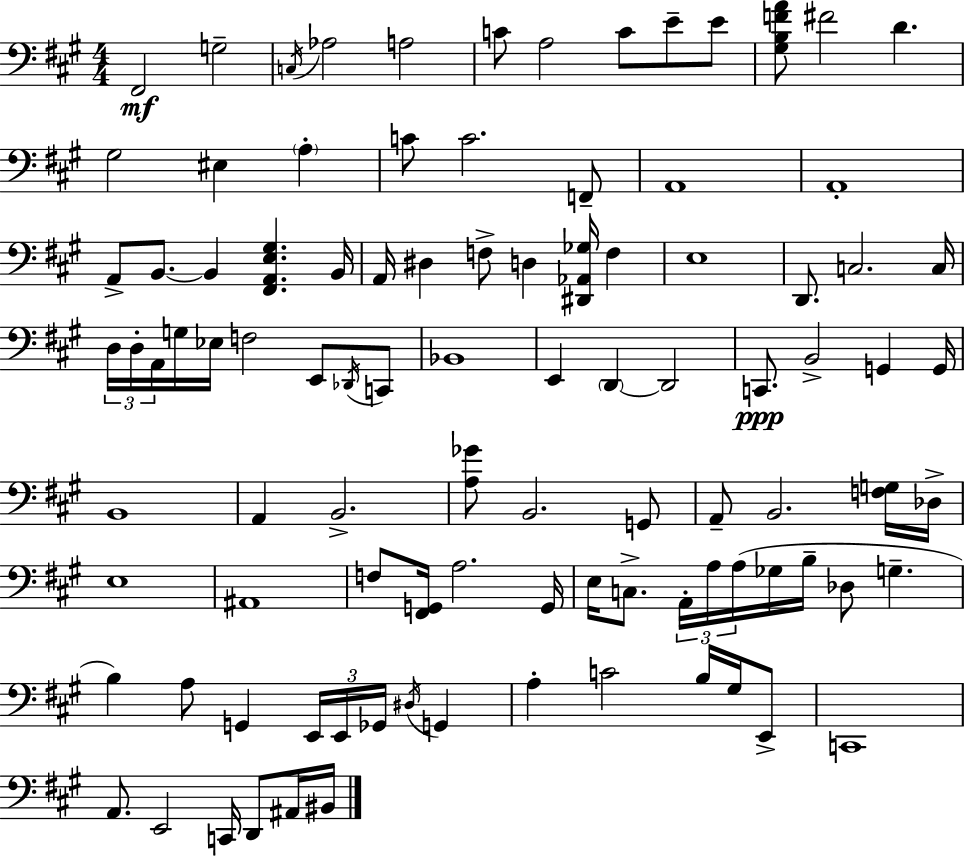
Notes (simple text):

F#2/h G3/h {C3/s} Ab3/h A3/h C4/e A3/h C4/e E4/e E4/e [G#3,B3,F4,A4]/e F#4/h D4/q. G#3/h E#3/q A3/q C4/e C4/h. F2/e A2/w A2/w A2/e B2/e. B2/q [F#2,A2,E3,G#3]/q. B2/s A2/s D#3/q F3/e D3/q [D#2,Ab2,Gb3]/s F3/q E3/w D2/e. C3/h. C3/s 3(D3/s D3/s A2/s) G3/s Eb3/s F3/h E2/e {Db2/s} C2/e Bb2/w E2/q D2/q D2/h C2/e. B2/h G2/q G2/s B2/w A2/q B2/h. [A3,Gb4]/e B2/h. G2/e A2/e B2/h. [F3,G3]/s Db3/s E3/w A#2/w F3/e [F#2,G2]/s A3/h. G2/s E3/s C3/e. 3(A2/s A3/s A3/s) Gb3/s B3/s Db3/e G3/q. B3/q A3/e G2/q 3(E2/s E2/s Gb2/s) {D#3/s} G2/q A3/q C4/h B3/s G#3/s E2/e C2/w A2/e. E2/h C2/s D2/e A#2/s B#2/s